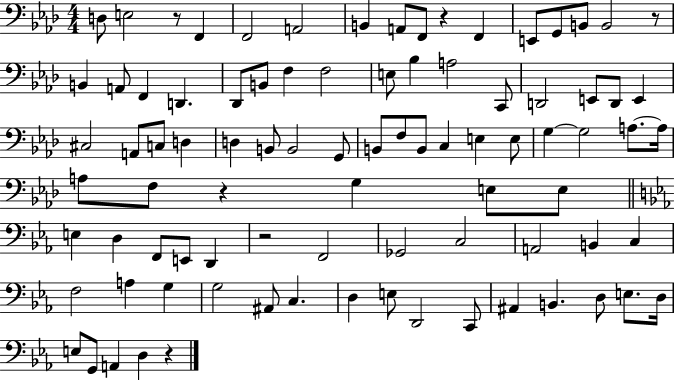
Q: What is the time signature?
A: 4/4